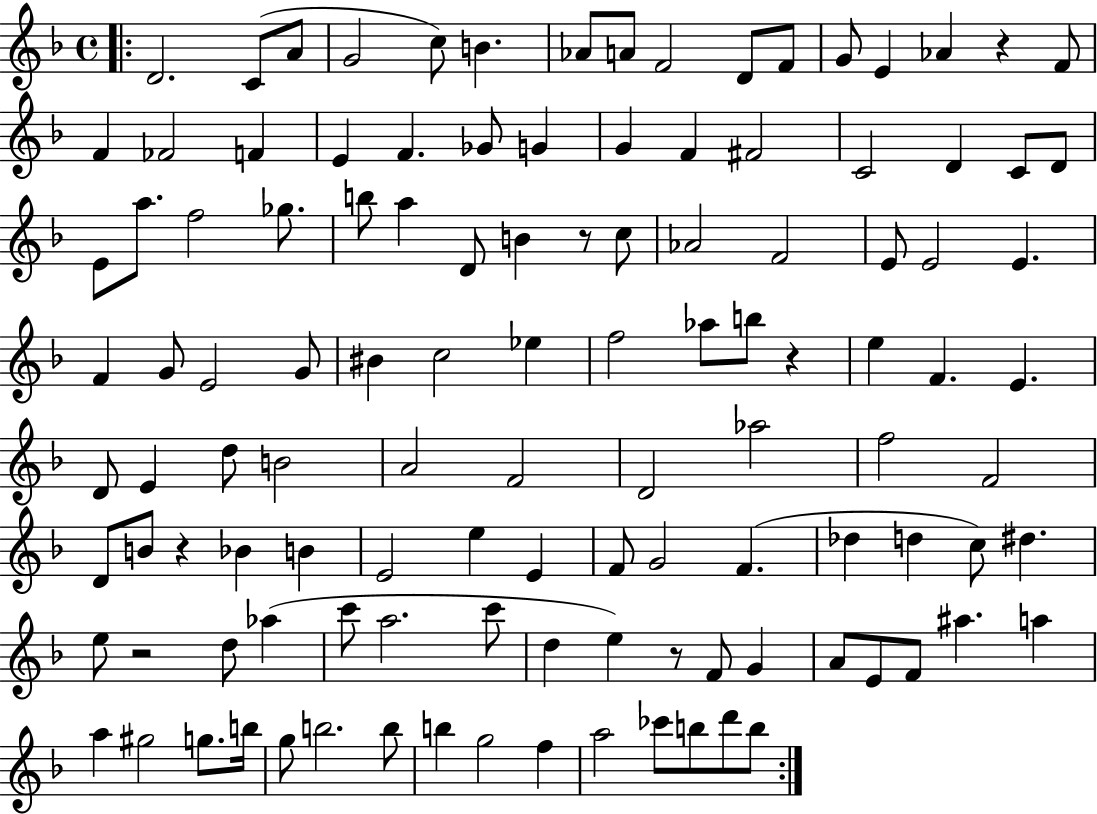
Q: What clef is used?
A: treble